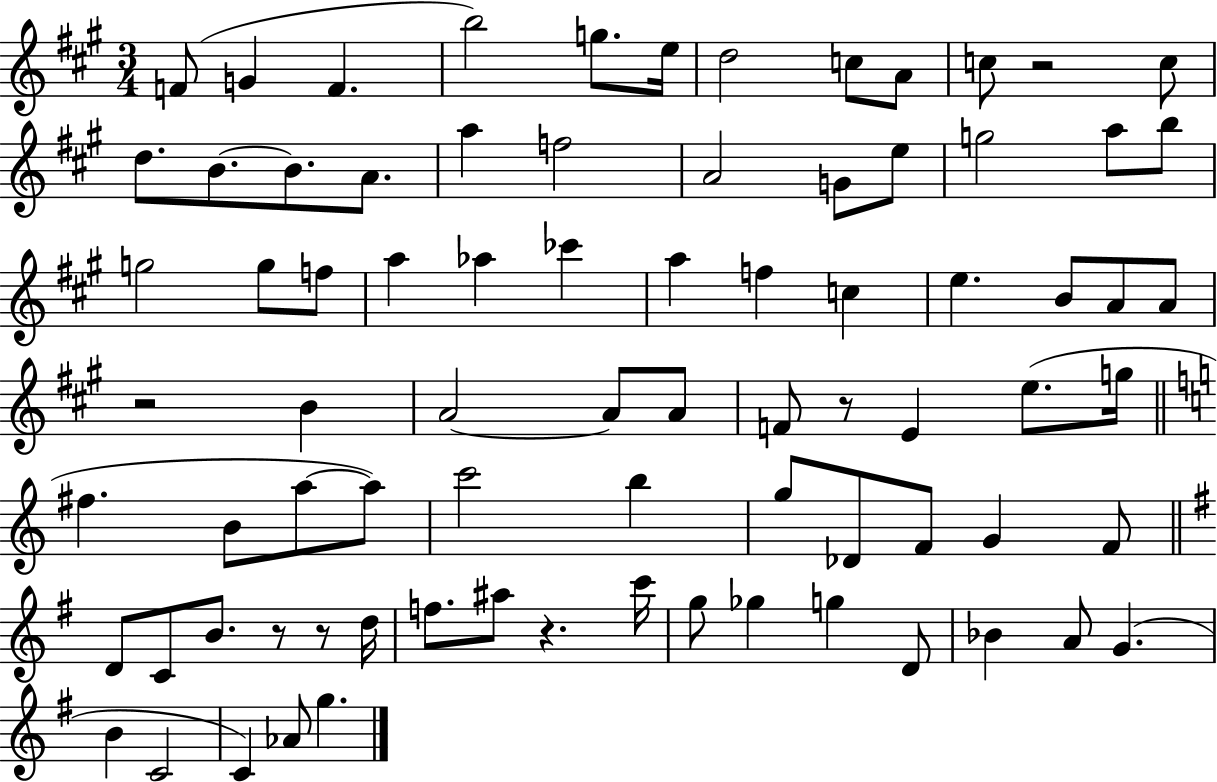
F4/e G4/q F4/q. B5/h G5/e. E5/s D5/h C5/e A4/e C5/e R/h C5/e D5/e. B4/e. B4/e. A4/e. A5/q F5/h A4/h G4/e E5/e G5/h A5/e B5/e G5/h G5/e F5/e A5/q Ab5/q Cb6/q A5/q F5/q C5/q E5/q. B4/e A4/e A4/e R/h B4/q A4/h A4/e A4/e F4/e R/e E4/q E5/e. G5/s F#5/q. B4/e A5/e A5/e C6/h B5/q G5/e Db4/e F4/e G4/q F4/e D4/e C4/e B4/e. R/e R/e D5/s F5/e. A#5/e R/q. C6/s G5/e Gb5/q G5/q D4/e Bb4/q A4/e G4/q. B4/q C4/h C4/q Ab4/e G5/q.